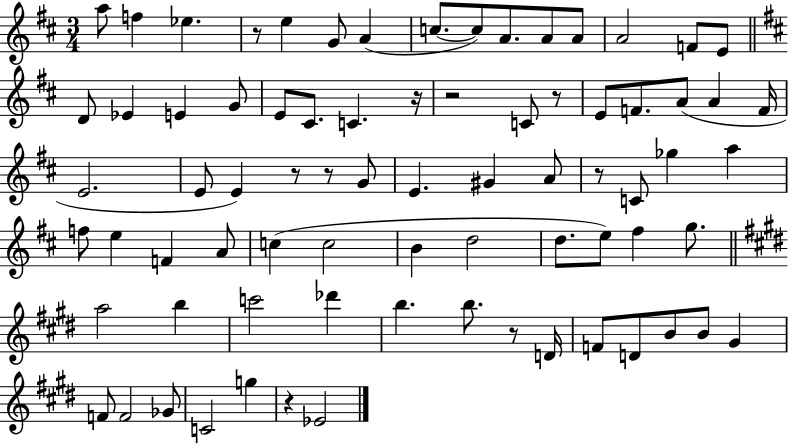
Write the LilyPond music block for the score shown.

{
  \clef treble
  \numericTimeSignature
  \time 3/4
  \key d \major
  a''8 f''4 ees''4. | r8 e''4 g'8 a'4( | c''8.~ c''8) a'8. a'8 a'8 | a'2 f'8 e'8 | \break \bar "||" \break \key b \minor d'8 ees'4 e'4 g'8 | e'8 cis'8. c'4. r16 | r2 c'8 r8 | e'8 f'8. a'8( a'4 f'16 | \break e'2. | e'8 e'4) r8 r8 g'8 | e'4. gis'4 a'8 | r8 c'8 ges''4 a''4 | \break f''8 e''4 f'4 a'8 | c''4( c''2 | b'4 d''2 | d''8. e''8) fis''4 g''8. | \break \bar "||" \break \key e \major a''2 b''4 | c'''2 des'''4 | b''4. b''8. r8 d'16 | f'8 d'8 b'8 b'8 gis'4 | \break f'8 f'2 ges'8 | c'2 g''4 | r4 ees'2 | \bar "|."
}